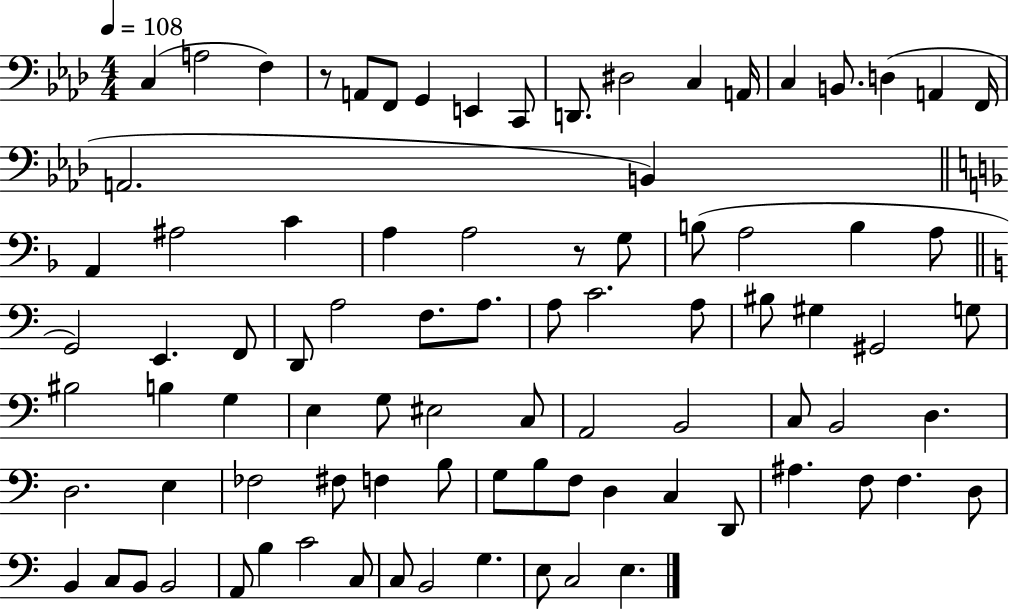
{
  \clef bass
  \numericTimeSignature
  \time 4/4
  \key aes \major
  \tempo 4 = 108
  c4( a2 f4) | r8 a,8 f,8 g,4 e,4 c,8 | d,8. dis2 c4 a,16 | c4 b,8. d4( a,4 f,16 | \break a,2. b,4) | \bar "||" \break \key f \major a,4 ais2 c'4 | a4 a2 r8 g8 | b8( a2 b4 a8 | \bar "||" \break \key c \major g,2) e,4. f,8 | d,8 a2 f8. a8. | a8 c'2. a8 | bis8 gis4 gis,2 g8 | \break bis2 b4 g4 | e4 g8 eis2 c8 | a,2 b,2 | c8 b,2 d4. | \break d2. e4 | fes2 fis8 f4 b8 | g8 b8 f8 d4 c4 d,8 | ais4. f8 f4. d8 | \break b,4 c8 b,8 b,2 | a,8 b4 c'2 c8 | c8 b,2 g4. | e8 c2 e4. | \break \bar "|."
}